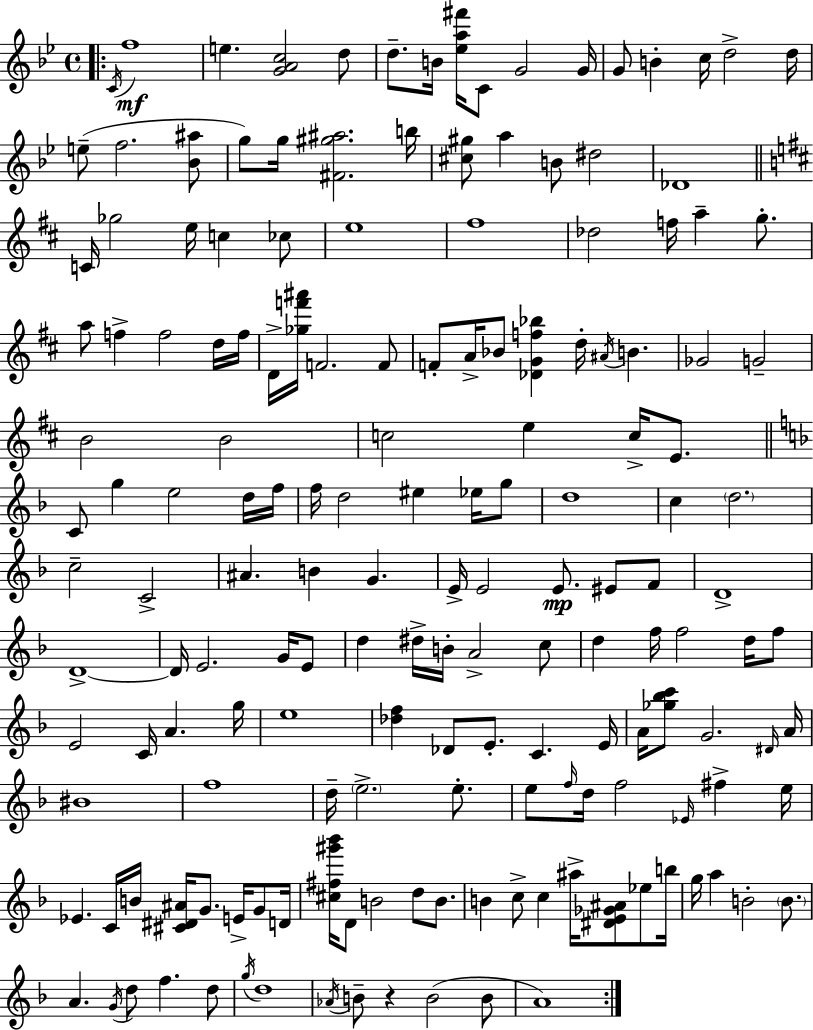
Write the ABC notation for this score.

X:1
T:
M:C
L:1/8
K:Gm
|: {/C/2} !mf!f8 | =e3 [GAc]4 d | !tenuto!d3/2 =B/2 [ea^f']/2 C G4 G/2 | G .=B2 c/2 !accent!d4 d/2 |
(!tenuto!=e f6 [B^a] | g) g/2 [^F^g^a]6 =b/2 | [^c^g] a2 =B ^d4 | _D8 ||
K:Bm
=C/2 _g4 e/2 =c2 _c | e8 | f8 | _d4 =f/2 !tenuto!a2 .g3/2 |
a !accent!=f2 =f4 d/2 =f/2 | !accent!D/2 [_g=f'^a']/2 =F6 =F | .=F !accent!A/2 _B [_DG=f_b]2 .=d/2 {/^A/2} =B3 | _G4 !tenuto!=G4 |
B4 B4 | =c4 e2 !accent!=c/2 E3/2 ||
K:Dm
C g2 e4 d/2 f/2 | f/2 d4 ^e2 _e/2 g | d8 | c2 d6 |
!tenuto!c4 !accent!C4 | ^A3 =B2 G3 | !accent!E/2 E4 !mp!E3/2 ^E F | !accent!D8 |
!accent!D8- | D/2 E6 G/2 E | d2 !accent!^d/2 .=B/2 !accent!A4 c | d2 f/2 f4 d/2 f |
E4 C/2 A3 g/2 | e8 | [_df]2 _D .E3/2 C3 E/2 | A/2 [_gbc'] =G6 {^D/2} A/2 |
^B8 | f8 | !tenuto!d/2 !accent!e6 .e3/2 | e {f/2} d/2 f4 {_E/2} !accent!^f2 =e/2 |
_E3 C/2 =B/2 [^C^D^A]/2 G3/2 !accent!=E/2 G =D/2 | [^c^f^g'b']/2 D =B4 d =B3/2 | =B2 !accent!c c2 !accent!^a/2 [^DE_G^A] _e =b/2 | g/2 a2 .=B4 =B3/2 |
A3 {/G/2} d f3 d | {/g/2} d8 | {/_A/2} !tenuto!=B z2 (=B4 =B | A8) :|